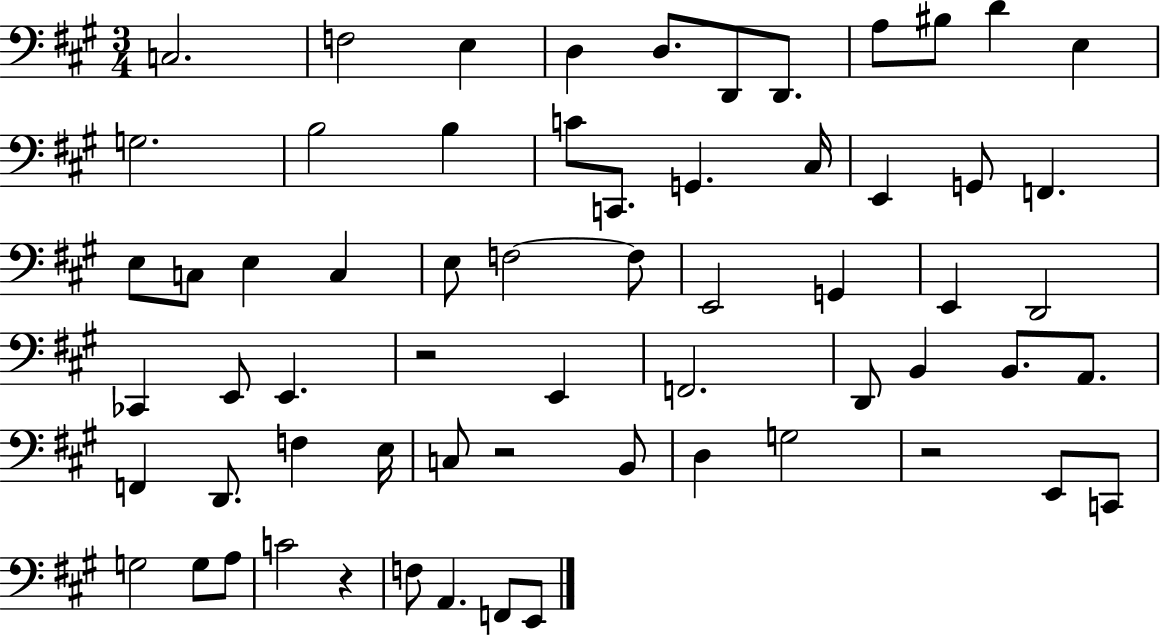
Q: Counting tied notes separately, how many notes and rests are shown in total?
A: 63